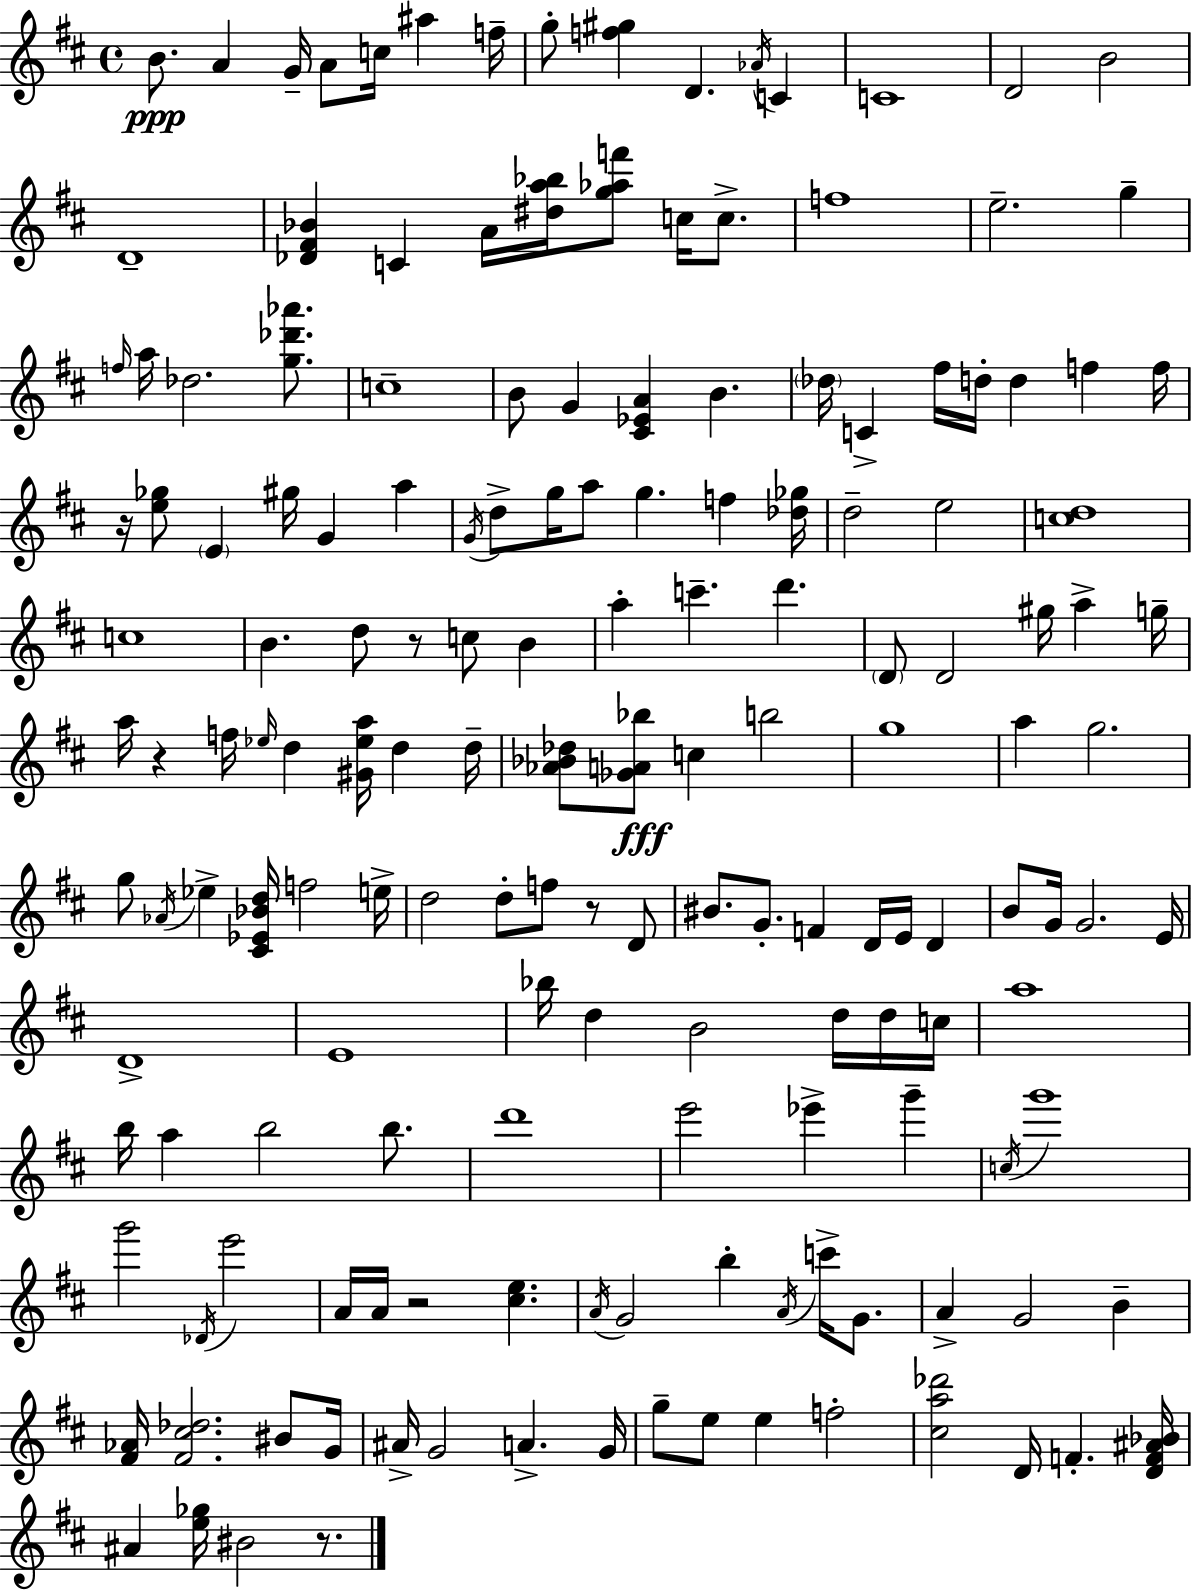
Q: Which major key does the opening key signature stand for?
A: D major